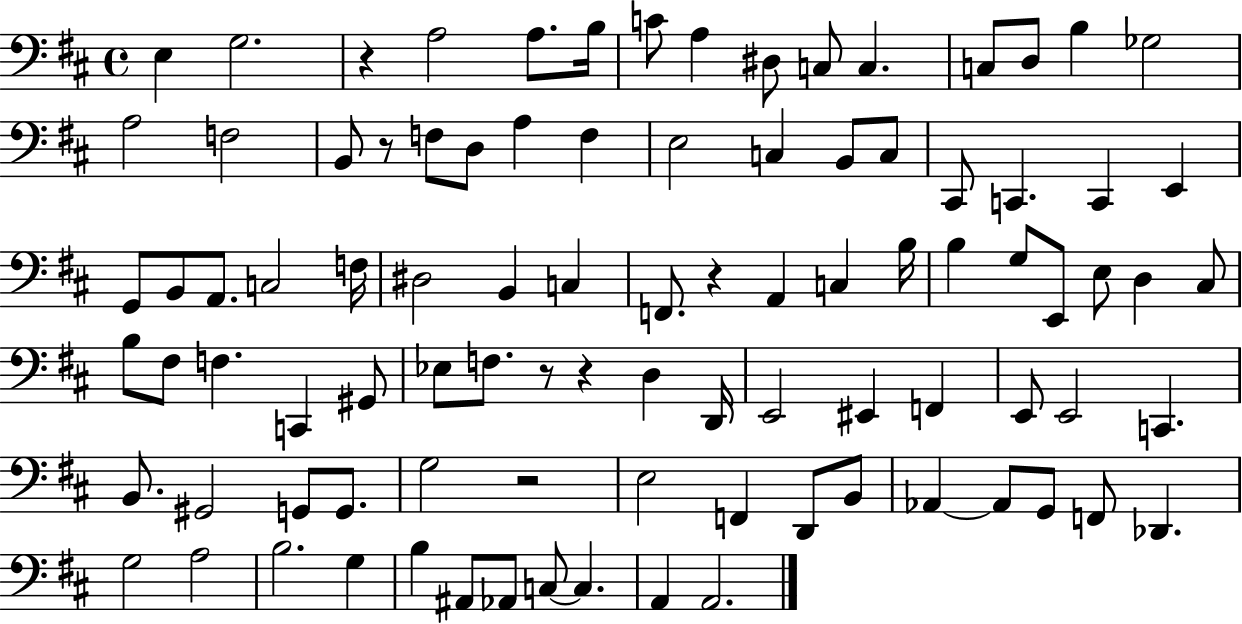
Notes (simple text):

E3/q G3/h. R/q A3/h A3/e. B3/s C4/e A3/q D#3/e C3/e C3/q. C3/e D3/e B3/q Gb3/h A3/h F3/h B2/e R/e F3/e D3/e A3/q F3/q E3/h C3/q B2/e C3/e C#2/e C2/q. C2/q E2/q G2/e B2/e A2/e. C3/h F3/s D#3/h B2/q C3/q F2/e. R/q A2/q C3/q B3/s B3/q G3/e E2/e E3/e D3/q C#3/e B3/e F#3/e F3/q. C2/q G#2/e Eb3/e F3/e. R/e R/q D3/q D2/s E2/h E#2/q F2/q E2/e E2/h C2/q. B2/e. G#2/h G2/e G2/e. G3/h R/h E3/h F2/q D2/e B2/e Ab2/q Ab2/e G2/e F2/e Db2/q. G3/h A3/h B3/h. G3/q B3/q A#2/e Ab2/e C3/e C3/q. A2/q A2/h.